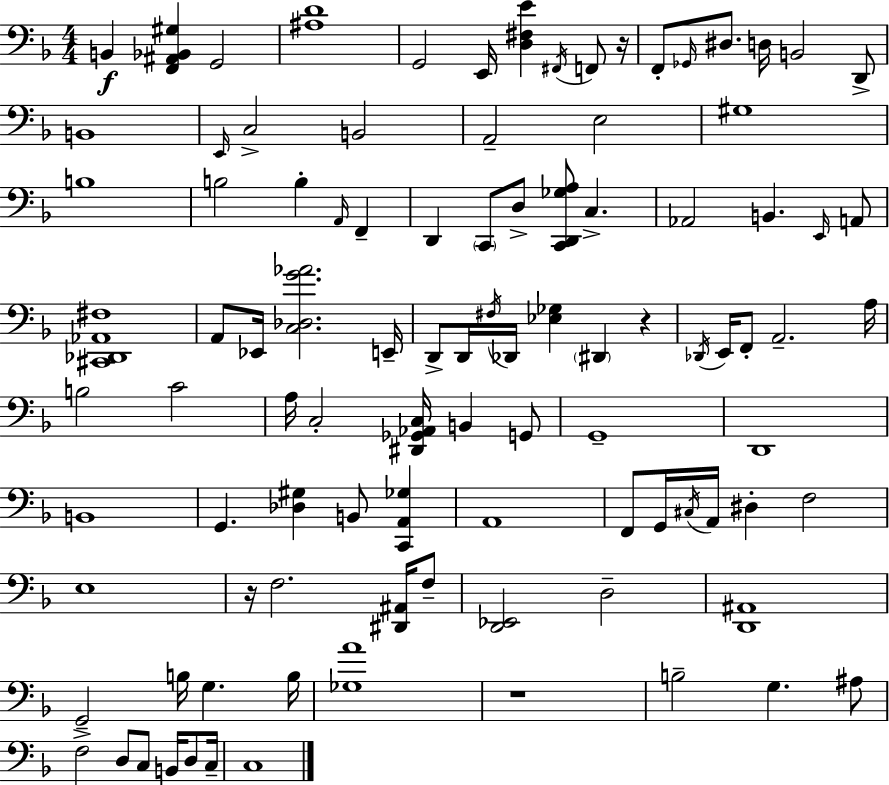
B2/q [F2,A#2,Bb2,G#3]/q G2/h [A#3,D4]/w G2/h E2/s [D3,F#3,E4]/q {F#2/s} F2/e R/s F2/e {Gb2/s} D#3/e. D3/s B2/h D2/e B2/w {E2/s} C3/h B2/h A2/h E3/h G#3/w B3/w B3/h B3/q {A2/s} F2/q D2/q C2/e D3/e [C2,D2,Gb3,A3]/e C3/q. Ab2/h B2/q. {E2/s} A2/e [C#2,Db2,Ab2,F#3]/w A2/e Eb2/s [C3,Db3,G4,Ab4]/h. E2/s D2/e D2/s {F#3/s} Db2/s [Eb3,Gb3]/q D#2/q R/q {Db2/s} E2/s F2/e A2/h. A3/s B3/h C4/h A3/s C3/h [D#2,Gb2,Ab2,C3]/s B2/q G2/e G2/w D2/w B2/w G2/q. [Db3,G#3]/q B2/e [C2,A2,Gb3]/q A2/w F2/e G2/s {C#3/s} A2/s D#3/q F3/h E3/w R/s F3/h. [D#2,A#2]/s F3/e [D2,Eb2]/h D3/h [D2,A#2]/w G2/h B3/s G3/q. B3/s [Gb3,A4]/w R/w B3/h G3/q. A#3/e F3/h D3/e C3/e B2/s D3/e C3/s C3/w